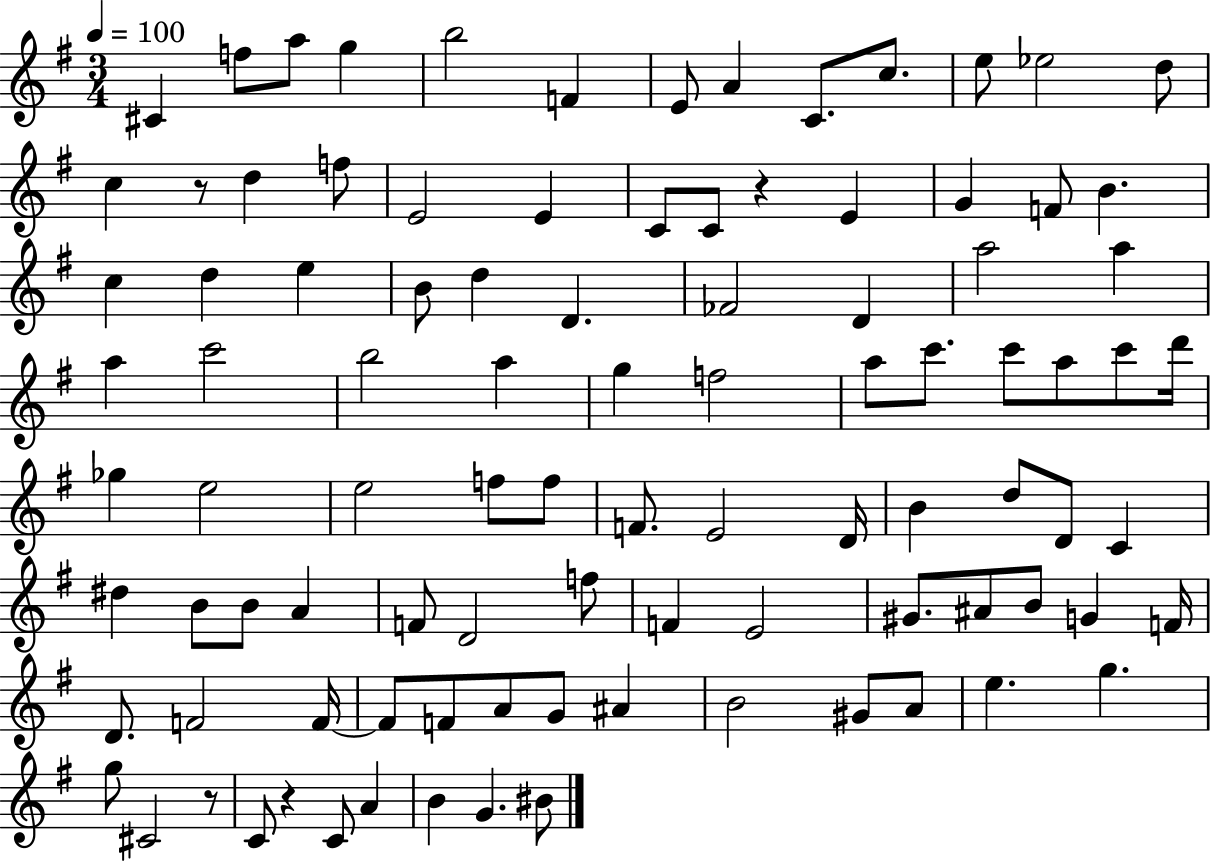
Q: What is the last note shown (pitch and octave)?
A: B#4